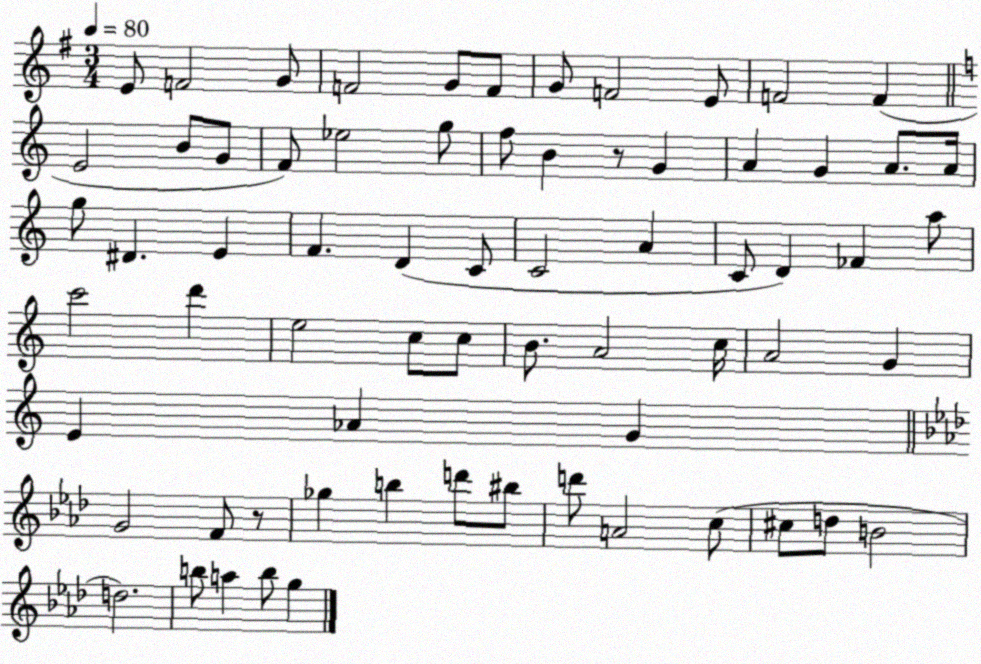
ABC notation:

X:1
T:
M:3/4
L:1/8
Q:1/4=80
K:G
E =F4 G | =F4 G =F | G =F4 E | =F4 (=F2 ||
K:C
E4 B G | F) _e4 g | f B2 z G2 | A2 G2 A3/2 A/2 |
g ^D3 E2 | F3 (D2 C | C4 A2 | C D2) _F2 a |
c'4 d'2 | e4 c c | B3/2 A4 c/2 | A4 G2 |
E2 _A2 G2 ||
K:Ab
G4 F z | _g2 =b2 =d' ^b | =d' =A4 (c | ^c =d =B4 |
=d6) | =b =a2 =b g2 |]